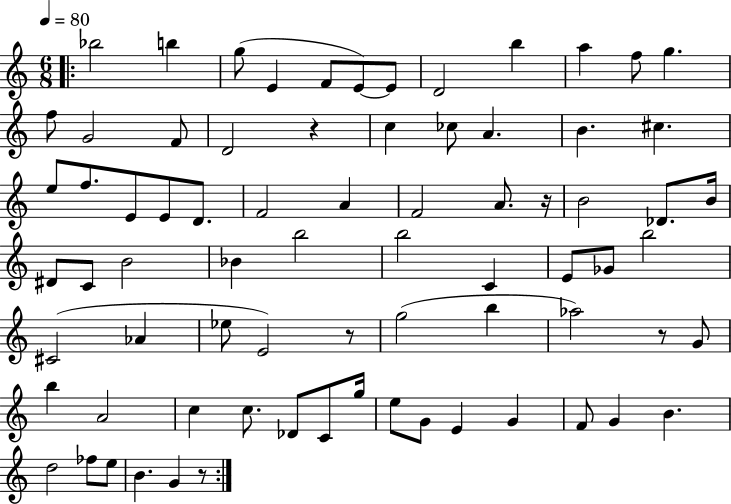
{
  \clef treble
  \numericTimeSignature
  \time 6/8
  \key c \major
  \tempo 4 = 80
  \repeat volta 2 { \bar ".|:" bes''2 b''4 | g''8( e'4 f'8 e'8~) e'8 | d'2 b''4 | a''4 f''8 g''4. | \break f''8 g'2 f'8 | d'2 r4 | c''4 ces''8 a'4. | b'4. cis''4. | \break e''8 f''8. e'8 e'8 d'8. | f'2 a'4 | f'2 a'8. r16 | b'2 des'8. b'16 | \break dis'8 c'8 b'2 | bes'4 b''2 | b''2 c'4 | e'8 ges'8 b''2 | \break cis'2( aes'4 | ees''8 e'2) r8 | g''2( b''4 | aes''2) r8 g'8 | \break b''4 a'2 | c''4 c''8. des'8 c'8 g''16 | e''8 g'8 e'4 g'4 | f'8 g'4 b'4. | \break d''2 fes''8 e''8 | b'4. g'4 r8 | }
}